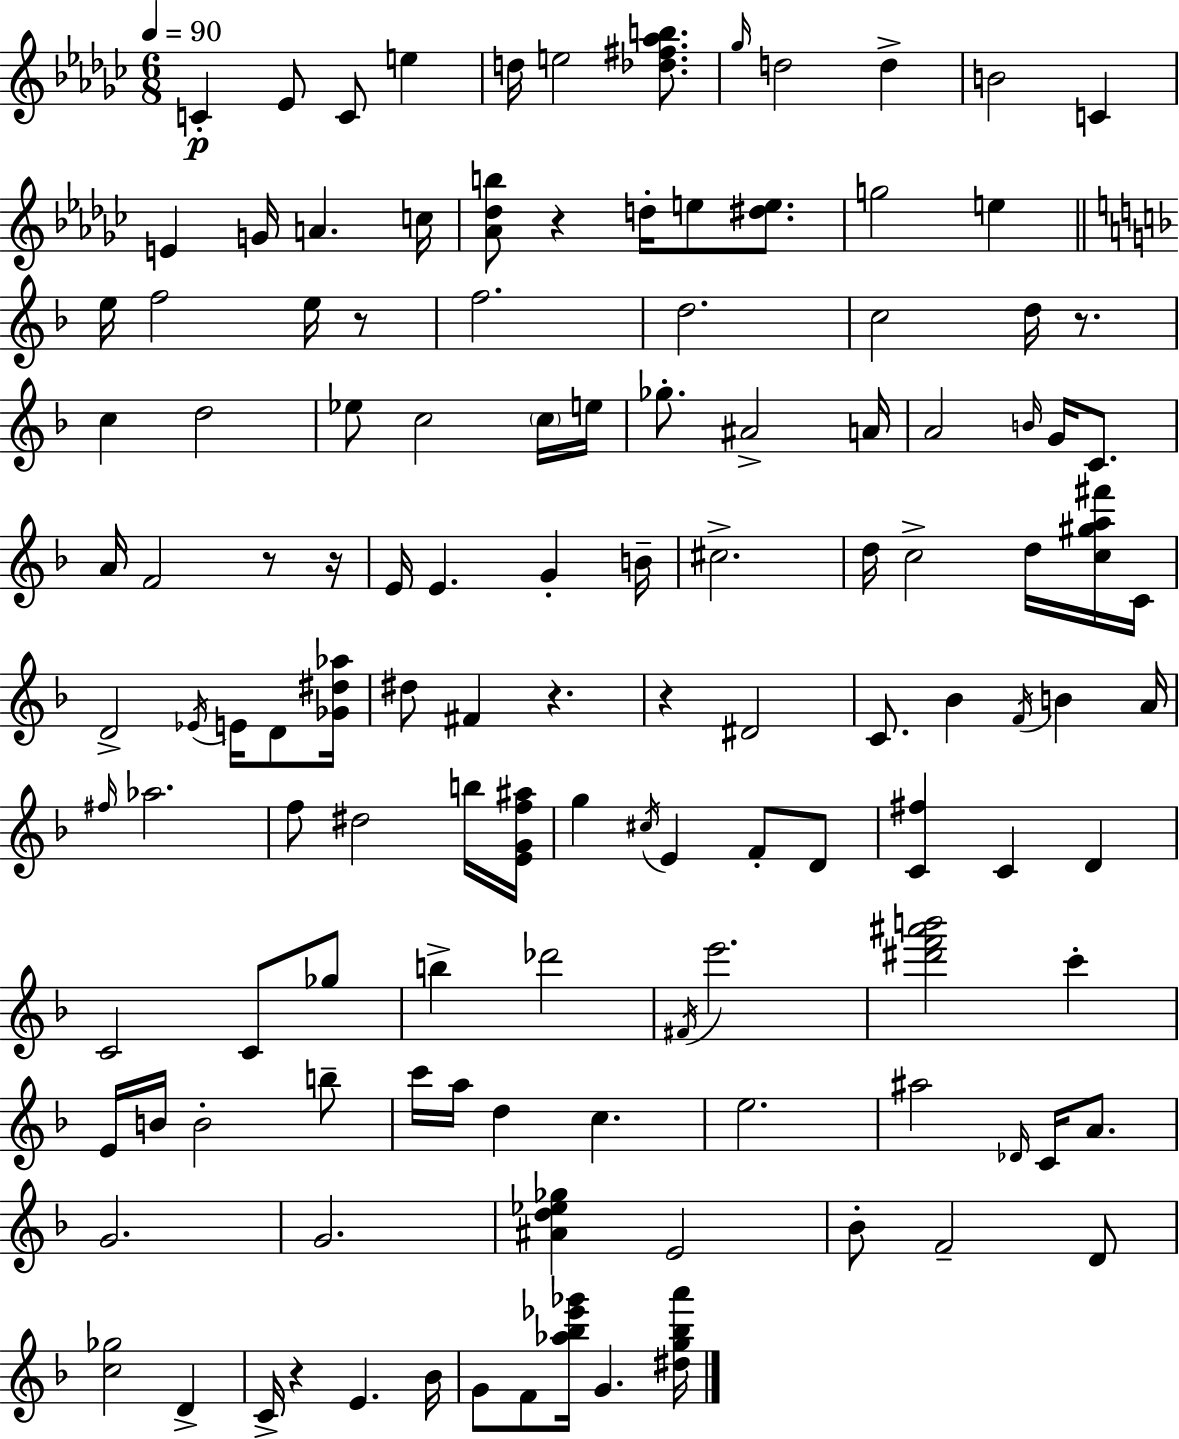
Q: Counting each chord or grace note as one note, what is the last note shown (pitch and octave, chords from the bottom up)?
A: [D#5,G5,Bb5,A6]